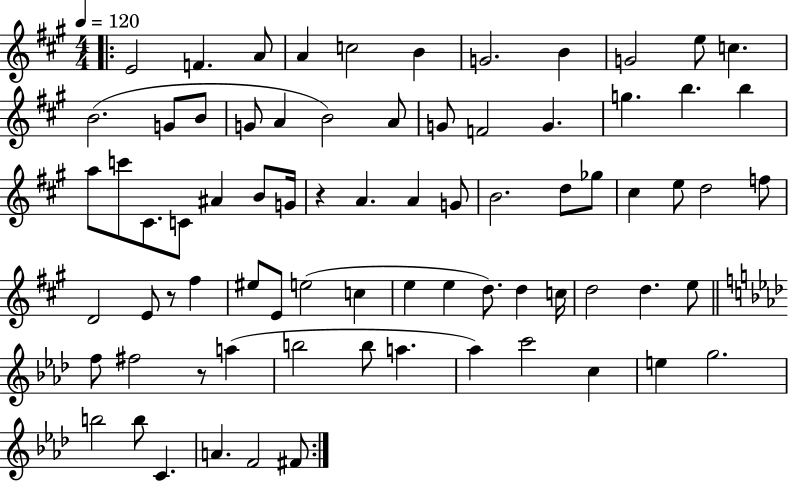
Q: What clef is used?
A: treble